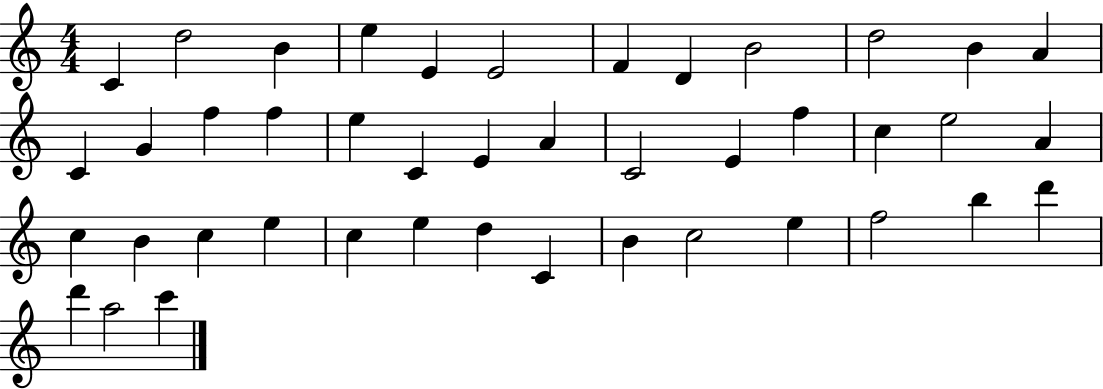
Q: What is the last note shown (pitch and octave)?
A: C6